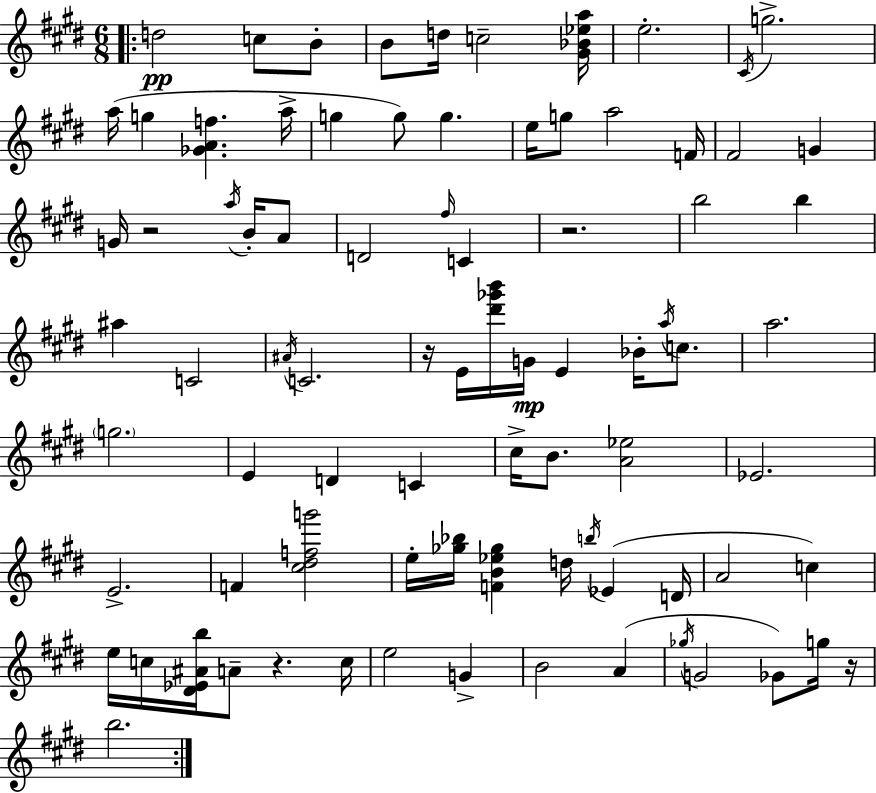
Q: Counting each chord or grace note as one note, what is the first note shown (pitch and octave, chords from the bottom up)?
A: D5